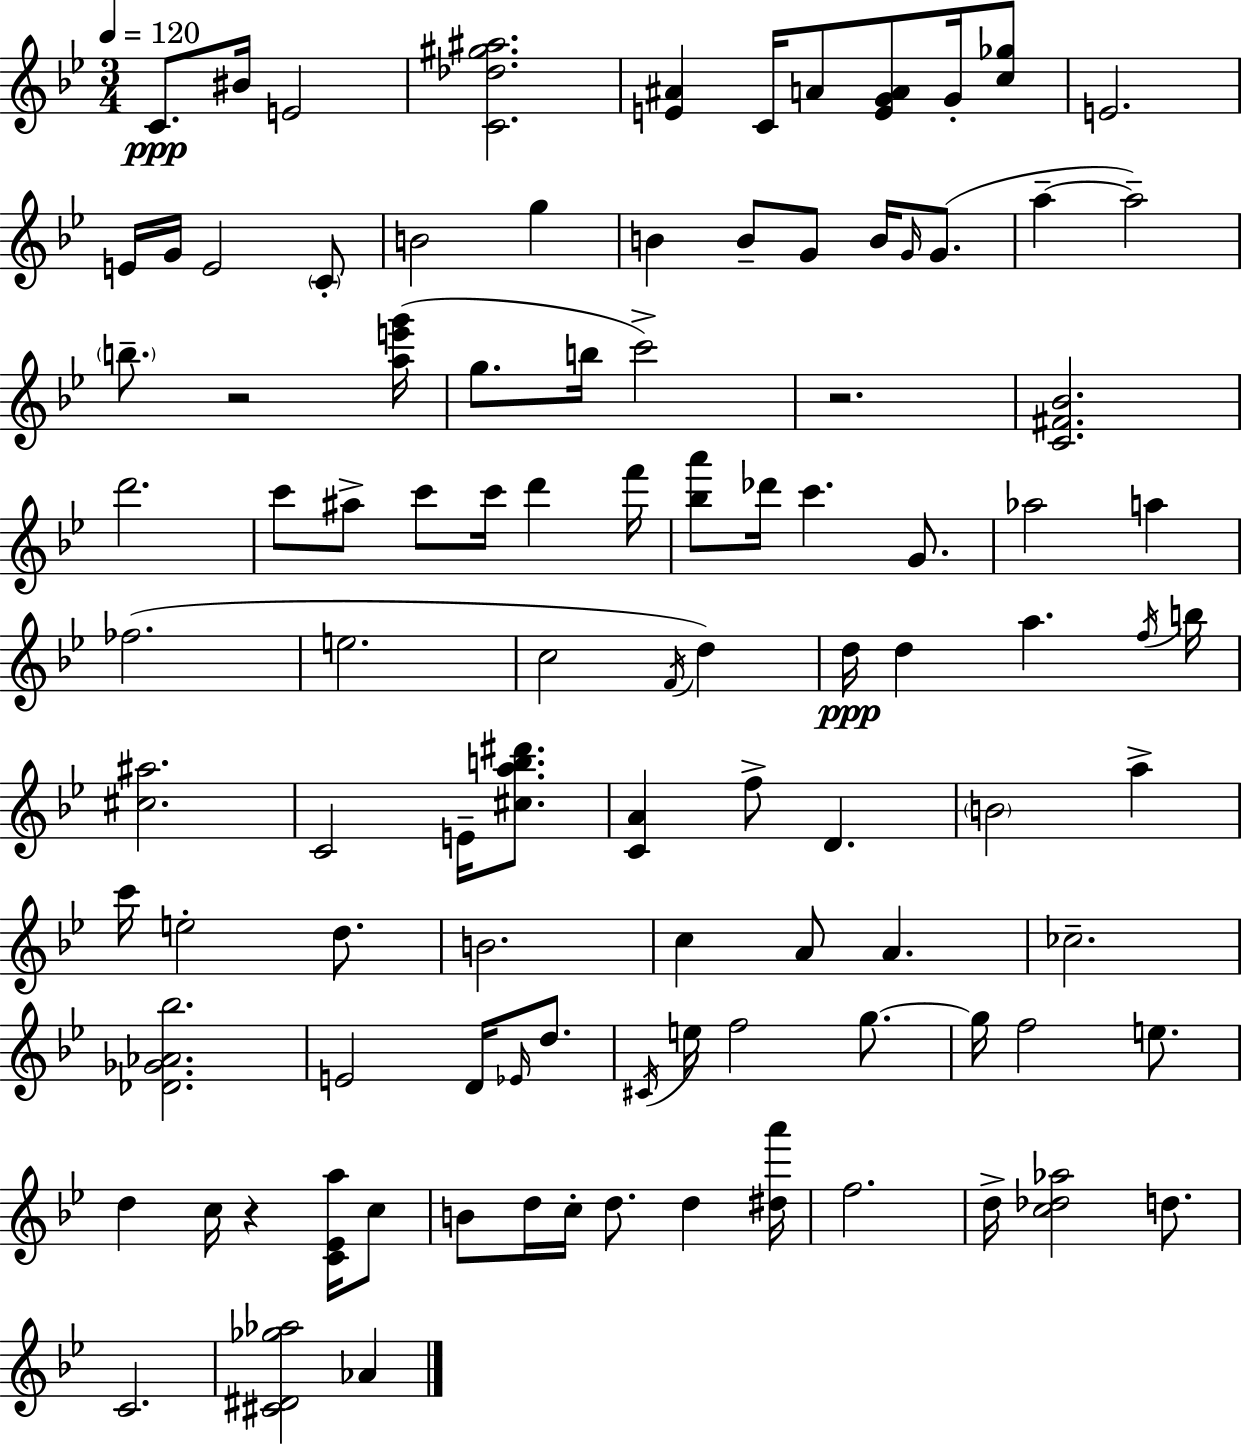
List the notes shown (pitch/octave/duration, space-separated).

C4/e. B#4/s E4/h [C4,Db5,G#5,A#5]/h. [E4,A#4]/q C4/s A4/e [E4,G4,A4]/e G4/s [C5,Gb5]/e E4/h. E4/s G4/s E4/h C4/e B4/h G5/q B4/q B4/e G4/e B4/s {G4/s} G4/e. A5/q A5/h B5/e. R/h [A5,E6,G6]/s G5/e. B5/s C6/h R/h. [C4,F#4,Bb4]/h. D6/h. C6/e A#5/e C6/e C6/s D6/q F6/s [Bb5,A6]/e Db6/s C6/q. G4/e. Ab5/h A5/q Fb5/h. E5/h. C5/h {F4/s} D5/q D5/s D5/q A5/q. {F5/s} B5/s [C#5,A#5]/h. C4/h E4/s [C#5,A5,B5,D#6]/e. [C4,A4]/q F5/e D4/q. B4/h A5/q C6/s E5/h D5/e. B4/h. C5/q A4/e A4/q. Cb5/h. [Db4,Gb4,Ab4,Bb5]/h. E4/h D4/s {Eb4/s} D5/e. {C#4/s} E5/s F5/h G5/e. G5/s F5/h E5/e. D5/q C5/s R/q [C4,Eb4,A5]/s C5/e B4/e D5/s C5/s D5/e. D5/q [D#5,A6]/s F5/h. D5/s [C5,Db5,Ab5]/h D5/e. C4/h. [C#4,D#4,Gb5,Ab5]/h Ab4/q